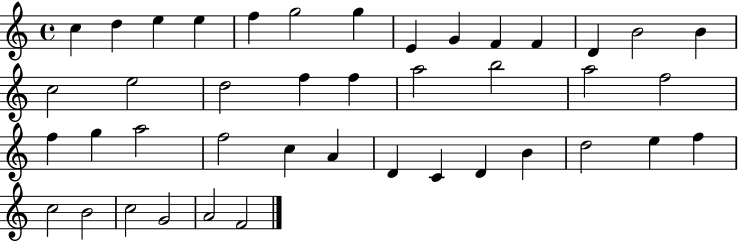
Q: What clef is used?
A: treble